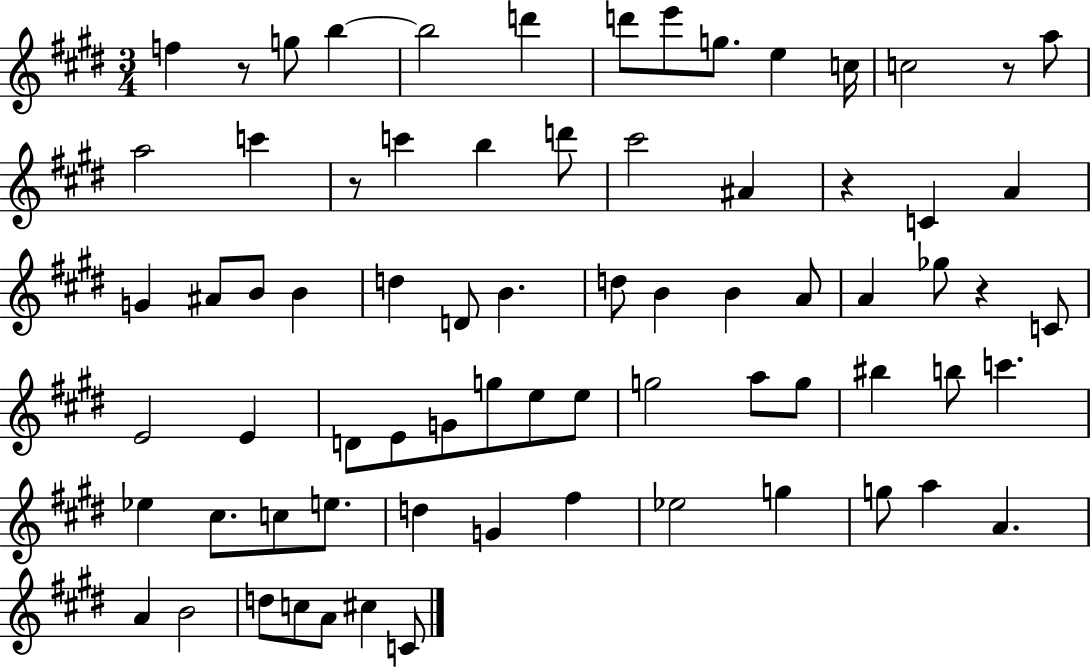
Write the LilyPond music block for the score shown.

{
  \clef treble
  \numericTimeSignature
  \time 3/4
  \key e \major
  f''4 r8 g''8 b''4~ | b''2 d'''4 | d'''8 e'''8 g''8. e''4 c''16 | c''2 r8 a''8 | \break a''2 c'''4 | r8 c'''4 b''4 d'''8 | cis'''2 ais'4 | r4 c'4 a'4 | \break g'4 ais'8 b'8 b'4 | d''4 d'8 b'4. | d''8 b'4 b'4 a'8 | a'4 ges''8 r4 c'8 | \break e'2 e'4 | d'8 e'8 g'8 g''8 e''8 e''8 | g''2 a''8 g''8 | bis''4 b''8 c'''4. | \break ees''4 cis''8. c''8 e''8. | d''4 g'4 fis''4 | ees''2 g''4 | g''8 a''4 a'4. | \break a'4 b'2 | d''8 c''8 a'8 cis''4 c'8 | \bar "|."
}